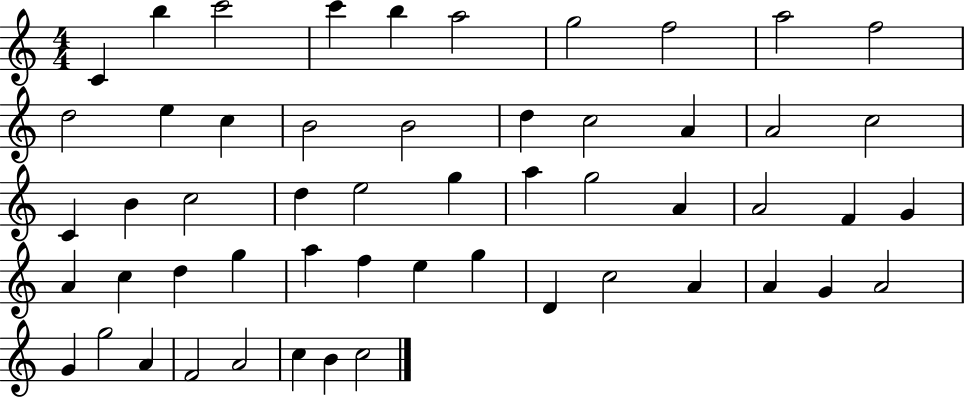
C4/q B5/q C6/h C6/q B5/q A5/h G5/h F5/h A5/h F5/h D5/h E5/q C5/q B4/h B4/h D5/q C5/h A4/q A4/h C5/h C4/q B4/q C5/h D5/q E5/h G5/q A5/q G5/h A4/q A4/h F4/q G4/q A4/q C5/q D5/q G5/q A5/q F5/q E5/q G5/q D4/q C5/h A4/q A4/q G4/q A4/h G4/q G5/h A4/q F4/h A4/h C5/q B4/q C5/h